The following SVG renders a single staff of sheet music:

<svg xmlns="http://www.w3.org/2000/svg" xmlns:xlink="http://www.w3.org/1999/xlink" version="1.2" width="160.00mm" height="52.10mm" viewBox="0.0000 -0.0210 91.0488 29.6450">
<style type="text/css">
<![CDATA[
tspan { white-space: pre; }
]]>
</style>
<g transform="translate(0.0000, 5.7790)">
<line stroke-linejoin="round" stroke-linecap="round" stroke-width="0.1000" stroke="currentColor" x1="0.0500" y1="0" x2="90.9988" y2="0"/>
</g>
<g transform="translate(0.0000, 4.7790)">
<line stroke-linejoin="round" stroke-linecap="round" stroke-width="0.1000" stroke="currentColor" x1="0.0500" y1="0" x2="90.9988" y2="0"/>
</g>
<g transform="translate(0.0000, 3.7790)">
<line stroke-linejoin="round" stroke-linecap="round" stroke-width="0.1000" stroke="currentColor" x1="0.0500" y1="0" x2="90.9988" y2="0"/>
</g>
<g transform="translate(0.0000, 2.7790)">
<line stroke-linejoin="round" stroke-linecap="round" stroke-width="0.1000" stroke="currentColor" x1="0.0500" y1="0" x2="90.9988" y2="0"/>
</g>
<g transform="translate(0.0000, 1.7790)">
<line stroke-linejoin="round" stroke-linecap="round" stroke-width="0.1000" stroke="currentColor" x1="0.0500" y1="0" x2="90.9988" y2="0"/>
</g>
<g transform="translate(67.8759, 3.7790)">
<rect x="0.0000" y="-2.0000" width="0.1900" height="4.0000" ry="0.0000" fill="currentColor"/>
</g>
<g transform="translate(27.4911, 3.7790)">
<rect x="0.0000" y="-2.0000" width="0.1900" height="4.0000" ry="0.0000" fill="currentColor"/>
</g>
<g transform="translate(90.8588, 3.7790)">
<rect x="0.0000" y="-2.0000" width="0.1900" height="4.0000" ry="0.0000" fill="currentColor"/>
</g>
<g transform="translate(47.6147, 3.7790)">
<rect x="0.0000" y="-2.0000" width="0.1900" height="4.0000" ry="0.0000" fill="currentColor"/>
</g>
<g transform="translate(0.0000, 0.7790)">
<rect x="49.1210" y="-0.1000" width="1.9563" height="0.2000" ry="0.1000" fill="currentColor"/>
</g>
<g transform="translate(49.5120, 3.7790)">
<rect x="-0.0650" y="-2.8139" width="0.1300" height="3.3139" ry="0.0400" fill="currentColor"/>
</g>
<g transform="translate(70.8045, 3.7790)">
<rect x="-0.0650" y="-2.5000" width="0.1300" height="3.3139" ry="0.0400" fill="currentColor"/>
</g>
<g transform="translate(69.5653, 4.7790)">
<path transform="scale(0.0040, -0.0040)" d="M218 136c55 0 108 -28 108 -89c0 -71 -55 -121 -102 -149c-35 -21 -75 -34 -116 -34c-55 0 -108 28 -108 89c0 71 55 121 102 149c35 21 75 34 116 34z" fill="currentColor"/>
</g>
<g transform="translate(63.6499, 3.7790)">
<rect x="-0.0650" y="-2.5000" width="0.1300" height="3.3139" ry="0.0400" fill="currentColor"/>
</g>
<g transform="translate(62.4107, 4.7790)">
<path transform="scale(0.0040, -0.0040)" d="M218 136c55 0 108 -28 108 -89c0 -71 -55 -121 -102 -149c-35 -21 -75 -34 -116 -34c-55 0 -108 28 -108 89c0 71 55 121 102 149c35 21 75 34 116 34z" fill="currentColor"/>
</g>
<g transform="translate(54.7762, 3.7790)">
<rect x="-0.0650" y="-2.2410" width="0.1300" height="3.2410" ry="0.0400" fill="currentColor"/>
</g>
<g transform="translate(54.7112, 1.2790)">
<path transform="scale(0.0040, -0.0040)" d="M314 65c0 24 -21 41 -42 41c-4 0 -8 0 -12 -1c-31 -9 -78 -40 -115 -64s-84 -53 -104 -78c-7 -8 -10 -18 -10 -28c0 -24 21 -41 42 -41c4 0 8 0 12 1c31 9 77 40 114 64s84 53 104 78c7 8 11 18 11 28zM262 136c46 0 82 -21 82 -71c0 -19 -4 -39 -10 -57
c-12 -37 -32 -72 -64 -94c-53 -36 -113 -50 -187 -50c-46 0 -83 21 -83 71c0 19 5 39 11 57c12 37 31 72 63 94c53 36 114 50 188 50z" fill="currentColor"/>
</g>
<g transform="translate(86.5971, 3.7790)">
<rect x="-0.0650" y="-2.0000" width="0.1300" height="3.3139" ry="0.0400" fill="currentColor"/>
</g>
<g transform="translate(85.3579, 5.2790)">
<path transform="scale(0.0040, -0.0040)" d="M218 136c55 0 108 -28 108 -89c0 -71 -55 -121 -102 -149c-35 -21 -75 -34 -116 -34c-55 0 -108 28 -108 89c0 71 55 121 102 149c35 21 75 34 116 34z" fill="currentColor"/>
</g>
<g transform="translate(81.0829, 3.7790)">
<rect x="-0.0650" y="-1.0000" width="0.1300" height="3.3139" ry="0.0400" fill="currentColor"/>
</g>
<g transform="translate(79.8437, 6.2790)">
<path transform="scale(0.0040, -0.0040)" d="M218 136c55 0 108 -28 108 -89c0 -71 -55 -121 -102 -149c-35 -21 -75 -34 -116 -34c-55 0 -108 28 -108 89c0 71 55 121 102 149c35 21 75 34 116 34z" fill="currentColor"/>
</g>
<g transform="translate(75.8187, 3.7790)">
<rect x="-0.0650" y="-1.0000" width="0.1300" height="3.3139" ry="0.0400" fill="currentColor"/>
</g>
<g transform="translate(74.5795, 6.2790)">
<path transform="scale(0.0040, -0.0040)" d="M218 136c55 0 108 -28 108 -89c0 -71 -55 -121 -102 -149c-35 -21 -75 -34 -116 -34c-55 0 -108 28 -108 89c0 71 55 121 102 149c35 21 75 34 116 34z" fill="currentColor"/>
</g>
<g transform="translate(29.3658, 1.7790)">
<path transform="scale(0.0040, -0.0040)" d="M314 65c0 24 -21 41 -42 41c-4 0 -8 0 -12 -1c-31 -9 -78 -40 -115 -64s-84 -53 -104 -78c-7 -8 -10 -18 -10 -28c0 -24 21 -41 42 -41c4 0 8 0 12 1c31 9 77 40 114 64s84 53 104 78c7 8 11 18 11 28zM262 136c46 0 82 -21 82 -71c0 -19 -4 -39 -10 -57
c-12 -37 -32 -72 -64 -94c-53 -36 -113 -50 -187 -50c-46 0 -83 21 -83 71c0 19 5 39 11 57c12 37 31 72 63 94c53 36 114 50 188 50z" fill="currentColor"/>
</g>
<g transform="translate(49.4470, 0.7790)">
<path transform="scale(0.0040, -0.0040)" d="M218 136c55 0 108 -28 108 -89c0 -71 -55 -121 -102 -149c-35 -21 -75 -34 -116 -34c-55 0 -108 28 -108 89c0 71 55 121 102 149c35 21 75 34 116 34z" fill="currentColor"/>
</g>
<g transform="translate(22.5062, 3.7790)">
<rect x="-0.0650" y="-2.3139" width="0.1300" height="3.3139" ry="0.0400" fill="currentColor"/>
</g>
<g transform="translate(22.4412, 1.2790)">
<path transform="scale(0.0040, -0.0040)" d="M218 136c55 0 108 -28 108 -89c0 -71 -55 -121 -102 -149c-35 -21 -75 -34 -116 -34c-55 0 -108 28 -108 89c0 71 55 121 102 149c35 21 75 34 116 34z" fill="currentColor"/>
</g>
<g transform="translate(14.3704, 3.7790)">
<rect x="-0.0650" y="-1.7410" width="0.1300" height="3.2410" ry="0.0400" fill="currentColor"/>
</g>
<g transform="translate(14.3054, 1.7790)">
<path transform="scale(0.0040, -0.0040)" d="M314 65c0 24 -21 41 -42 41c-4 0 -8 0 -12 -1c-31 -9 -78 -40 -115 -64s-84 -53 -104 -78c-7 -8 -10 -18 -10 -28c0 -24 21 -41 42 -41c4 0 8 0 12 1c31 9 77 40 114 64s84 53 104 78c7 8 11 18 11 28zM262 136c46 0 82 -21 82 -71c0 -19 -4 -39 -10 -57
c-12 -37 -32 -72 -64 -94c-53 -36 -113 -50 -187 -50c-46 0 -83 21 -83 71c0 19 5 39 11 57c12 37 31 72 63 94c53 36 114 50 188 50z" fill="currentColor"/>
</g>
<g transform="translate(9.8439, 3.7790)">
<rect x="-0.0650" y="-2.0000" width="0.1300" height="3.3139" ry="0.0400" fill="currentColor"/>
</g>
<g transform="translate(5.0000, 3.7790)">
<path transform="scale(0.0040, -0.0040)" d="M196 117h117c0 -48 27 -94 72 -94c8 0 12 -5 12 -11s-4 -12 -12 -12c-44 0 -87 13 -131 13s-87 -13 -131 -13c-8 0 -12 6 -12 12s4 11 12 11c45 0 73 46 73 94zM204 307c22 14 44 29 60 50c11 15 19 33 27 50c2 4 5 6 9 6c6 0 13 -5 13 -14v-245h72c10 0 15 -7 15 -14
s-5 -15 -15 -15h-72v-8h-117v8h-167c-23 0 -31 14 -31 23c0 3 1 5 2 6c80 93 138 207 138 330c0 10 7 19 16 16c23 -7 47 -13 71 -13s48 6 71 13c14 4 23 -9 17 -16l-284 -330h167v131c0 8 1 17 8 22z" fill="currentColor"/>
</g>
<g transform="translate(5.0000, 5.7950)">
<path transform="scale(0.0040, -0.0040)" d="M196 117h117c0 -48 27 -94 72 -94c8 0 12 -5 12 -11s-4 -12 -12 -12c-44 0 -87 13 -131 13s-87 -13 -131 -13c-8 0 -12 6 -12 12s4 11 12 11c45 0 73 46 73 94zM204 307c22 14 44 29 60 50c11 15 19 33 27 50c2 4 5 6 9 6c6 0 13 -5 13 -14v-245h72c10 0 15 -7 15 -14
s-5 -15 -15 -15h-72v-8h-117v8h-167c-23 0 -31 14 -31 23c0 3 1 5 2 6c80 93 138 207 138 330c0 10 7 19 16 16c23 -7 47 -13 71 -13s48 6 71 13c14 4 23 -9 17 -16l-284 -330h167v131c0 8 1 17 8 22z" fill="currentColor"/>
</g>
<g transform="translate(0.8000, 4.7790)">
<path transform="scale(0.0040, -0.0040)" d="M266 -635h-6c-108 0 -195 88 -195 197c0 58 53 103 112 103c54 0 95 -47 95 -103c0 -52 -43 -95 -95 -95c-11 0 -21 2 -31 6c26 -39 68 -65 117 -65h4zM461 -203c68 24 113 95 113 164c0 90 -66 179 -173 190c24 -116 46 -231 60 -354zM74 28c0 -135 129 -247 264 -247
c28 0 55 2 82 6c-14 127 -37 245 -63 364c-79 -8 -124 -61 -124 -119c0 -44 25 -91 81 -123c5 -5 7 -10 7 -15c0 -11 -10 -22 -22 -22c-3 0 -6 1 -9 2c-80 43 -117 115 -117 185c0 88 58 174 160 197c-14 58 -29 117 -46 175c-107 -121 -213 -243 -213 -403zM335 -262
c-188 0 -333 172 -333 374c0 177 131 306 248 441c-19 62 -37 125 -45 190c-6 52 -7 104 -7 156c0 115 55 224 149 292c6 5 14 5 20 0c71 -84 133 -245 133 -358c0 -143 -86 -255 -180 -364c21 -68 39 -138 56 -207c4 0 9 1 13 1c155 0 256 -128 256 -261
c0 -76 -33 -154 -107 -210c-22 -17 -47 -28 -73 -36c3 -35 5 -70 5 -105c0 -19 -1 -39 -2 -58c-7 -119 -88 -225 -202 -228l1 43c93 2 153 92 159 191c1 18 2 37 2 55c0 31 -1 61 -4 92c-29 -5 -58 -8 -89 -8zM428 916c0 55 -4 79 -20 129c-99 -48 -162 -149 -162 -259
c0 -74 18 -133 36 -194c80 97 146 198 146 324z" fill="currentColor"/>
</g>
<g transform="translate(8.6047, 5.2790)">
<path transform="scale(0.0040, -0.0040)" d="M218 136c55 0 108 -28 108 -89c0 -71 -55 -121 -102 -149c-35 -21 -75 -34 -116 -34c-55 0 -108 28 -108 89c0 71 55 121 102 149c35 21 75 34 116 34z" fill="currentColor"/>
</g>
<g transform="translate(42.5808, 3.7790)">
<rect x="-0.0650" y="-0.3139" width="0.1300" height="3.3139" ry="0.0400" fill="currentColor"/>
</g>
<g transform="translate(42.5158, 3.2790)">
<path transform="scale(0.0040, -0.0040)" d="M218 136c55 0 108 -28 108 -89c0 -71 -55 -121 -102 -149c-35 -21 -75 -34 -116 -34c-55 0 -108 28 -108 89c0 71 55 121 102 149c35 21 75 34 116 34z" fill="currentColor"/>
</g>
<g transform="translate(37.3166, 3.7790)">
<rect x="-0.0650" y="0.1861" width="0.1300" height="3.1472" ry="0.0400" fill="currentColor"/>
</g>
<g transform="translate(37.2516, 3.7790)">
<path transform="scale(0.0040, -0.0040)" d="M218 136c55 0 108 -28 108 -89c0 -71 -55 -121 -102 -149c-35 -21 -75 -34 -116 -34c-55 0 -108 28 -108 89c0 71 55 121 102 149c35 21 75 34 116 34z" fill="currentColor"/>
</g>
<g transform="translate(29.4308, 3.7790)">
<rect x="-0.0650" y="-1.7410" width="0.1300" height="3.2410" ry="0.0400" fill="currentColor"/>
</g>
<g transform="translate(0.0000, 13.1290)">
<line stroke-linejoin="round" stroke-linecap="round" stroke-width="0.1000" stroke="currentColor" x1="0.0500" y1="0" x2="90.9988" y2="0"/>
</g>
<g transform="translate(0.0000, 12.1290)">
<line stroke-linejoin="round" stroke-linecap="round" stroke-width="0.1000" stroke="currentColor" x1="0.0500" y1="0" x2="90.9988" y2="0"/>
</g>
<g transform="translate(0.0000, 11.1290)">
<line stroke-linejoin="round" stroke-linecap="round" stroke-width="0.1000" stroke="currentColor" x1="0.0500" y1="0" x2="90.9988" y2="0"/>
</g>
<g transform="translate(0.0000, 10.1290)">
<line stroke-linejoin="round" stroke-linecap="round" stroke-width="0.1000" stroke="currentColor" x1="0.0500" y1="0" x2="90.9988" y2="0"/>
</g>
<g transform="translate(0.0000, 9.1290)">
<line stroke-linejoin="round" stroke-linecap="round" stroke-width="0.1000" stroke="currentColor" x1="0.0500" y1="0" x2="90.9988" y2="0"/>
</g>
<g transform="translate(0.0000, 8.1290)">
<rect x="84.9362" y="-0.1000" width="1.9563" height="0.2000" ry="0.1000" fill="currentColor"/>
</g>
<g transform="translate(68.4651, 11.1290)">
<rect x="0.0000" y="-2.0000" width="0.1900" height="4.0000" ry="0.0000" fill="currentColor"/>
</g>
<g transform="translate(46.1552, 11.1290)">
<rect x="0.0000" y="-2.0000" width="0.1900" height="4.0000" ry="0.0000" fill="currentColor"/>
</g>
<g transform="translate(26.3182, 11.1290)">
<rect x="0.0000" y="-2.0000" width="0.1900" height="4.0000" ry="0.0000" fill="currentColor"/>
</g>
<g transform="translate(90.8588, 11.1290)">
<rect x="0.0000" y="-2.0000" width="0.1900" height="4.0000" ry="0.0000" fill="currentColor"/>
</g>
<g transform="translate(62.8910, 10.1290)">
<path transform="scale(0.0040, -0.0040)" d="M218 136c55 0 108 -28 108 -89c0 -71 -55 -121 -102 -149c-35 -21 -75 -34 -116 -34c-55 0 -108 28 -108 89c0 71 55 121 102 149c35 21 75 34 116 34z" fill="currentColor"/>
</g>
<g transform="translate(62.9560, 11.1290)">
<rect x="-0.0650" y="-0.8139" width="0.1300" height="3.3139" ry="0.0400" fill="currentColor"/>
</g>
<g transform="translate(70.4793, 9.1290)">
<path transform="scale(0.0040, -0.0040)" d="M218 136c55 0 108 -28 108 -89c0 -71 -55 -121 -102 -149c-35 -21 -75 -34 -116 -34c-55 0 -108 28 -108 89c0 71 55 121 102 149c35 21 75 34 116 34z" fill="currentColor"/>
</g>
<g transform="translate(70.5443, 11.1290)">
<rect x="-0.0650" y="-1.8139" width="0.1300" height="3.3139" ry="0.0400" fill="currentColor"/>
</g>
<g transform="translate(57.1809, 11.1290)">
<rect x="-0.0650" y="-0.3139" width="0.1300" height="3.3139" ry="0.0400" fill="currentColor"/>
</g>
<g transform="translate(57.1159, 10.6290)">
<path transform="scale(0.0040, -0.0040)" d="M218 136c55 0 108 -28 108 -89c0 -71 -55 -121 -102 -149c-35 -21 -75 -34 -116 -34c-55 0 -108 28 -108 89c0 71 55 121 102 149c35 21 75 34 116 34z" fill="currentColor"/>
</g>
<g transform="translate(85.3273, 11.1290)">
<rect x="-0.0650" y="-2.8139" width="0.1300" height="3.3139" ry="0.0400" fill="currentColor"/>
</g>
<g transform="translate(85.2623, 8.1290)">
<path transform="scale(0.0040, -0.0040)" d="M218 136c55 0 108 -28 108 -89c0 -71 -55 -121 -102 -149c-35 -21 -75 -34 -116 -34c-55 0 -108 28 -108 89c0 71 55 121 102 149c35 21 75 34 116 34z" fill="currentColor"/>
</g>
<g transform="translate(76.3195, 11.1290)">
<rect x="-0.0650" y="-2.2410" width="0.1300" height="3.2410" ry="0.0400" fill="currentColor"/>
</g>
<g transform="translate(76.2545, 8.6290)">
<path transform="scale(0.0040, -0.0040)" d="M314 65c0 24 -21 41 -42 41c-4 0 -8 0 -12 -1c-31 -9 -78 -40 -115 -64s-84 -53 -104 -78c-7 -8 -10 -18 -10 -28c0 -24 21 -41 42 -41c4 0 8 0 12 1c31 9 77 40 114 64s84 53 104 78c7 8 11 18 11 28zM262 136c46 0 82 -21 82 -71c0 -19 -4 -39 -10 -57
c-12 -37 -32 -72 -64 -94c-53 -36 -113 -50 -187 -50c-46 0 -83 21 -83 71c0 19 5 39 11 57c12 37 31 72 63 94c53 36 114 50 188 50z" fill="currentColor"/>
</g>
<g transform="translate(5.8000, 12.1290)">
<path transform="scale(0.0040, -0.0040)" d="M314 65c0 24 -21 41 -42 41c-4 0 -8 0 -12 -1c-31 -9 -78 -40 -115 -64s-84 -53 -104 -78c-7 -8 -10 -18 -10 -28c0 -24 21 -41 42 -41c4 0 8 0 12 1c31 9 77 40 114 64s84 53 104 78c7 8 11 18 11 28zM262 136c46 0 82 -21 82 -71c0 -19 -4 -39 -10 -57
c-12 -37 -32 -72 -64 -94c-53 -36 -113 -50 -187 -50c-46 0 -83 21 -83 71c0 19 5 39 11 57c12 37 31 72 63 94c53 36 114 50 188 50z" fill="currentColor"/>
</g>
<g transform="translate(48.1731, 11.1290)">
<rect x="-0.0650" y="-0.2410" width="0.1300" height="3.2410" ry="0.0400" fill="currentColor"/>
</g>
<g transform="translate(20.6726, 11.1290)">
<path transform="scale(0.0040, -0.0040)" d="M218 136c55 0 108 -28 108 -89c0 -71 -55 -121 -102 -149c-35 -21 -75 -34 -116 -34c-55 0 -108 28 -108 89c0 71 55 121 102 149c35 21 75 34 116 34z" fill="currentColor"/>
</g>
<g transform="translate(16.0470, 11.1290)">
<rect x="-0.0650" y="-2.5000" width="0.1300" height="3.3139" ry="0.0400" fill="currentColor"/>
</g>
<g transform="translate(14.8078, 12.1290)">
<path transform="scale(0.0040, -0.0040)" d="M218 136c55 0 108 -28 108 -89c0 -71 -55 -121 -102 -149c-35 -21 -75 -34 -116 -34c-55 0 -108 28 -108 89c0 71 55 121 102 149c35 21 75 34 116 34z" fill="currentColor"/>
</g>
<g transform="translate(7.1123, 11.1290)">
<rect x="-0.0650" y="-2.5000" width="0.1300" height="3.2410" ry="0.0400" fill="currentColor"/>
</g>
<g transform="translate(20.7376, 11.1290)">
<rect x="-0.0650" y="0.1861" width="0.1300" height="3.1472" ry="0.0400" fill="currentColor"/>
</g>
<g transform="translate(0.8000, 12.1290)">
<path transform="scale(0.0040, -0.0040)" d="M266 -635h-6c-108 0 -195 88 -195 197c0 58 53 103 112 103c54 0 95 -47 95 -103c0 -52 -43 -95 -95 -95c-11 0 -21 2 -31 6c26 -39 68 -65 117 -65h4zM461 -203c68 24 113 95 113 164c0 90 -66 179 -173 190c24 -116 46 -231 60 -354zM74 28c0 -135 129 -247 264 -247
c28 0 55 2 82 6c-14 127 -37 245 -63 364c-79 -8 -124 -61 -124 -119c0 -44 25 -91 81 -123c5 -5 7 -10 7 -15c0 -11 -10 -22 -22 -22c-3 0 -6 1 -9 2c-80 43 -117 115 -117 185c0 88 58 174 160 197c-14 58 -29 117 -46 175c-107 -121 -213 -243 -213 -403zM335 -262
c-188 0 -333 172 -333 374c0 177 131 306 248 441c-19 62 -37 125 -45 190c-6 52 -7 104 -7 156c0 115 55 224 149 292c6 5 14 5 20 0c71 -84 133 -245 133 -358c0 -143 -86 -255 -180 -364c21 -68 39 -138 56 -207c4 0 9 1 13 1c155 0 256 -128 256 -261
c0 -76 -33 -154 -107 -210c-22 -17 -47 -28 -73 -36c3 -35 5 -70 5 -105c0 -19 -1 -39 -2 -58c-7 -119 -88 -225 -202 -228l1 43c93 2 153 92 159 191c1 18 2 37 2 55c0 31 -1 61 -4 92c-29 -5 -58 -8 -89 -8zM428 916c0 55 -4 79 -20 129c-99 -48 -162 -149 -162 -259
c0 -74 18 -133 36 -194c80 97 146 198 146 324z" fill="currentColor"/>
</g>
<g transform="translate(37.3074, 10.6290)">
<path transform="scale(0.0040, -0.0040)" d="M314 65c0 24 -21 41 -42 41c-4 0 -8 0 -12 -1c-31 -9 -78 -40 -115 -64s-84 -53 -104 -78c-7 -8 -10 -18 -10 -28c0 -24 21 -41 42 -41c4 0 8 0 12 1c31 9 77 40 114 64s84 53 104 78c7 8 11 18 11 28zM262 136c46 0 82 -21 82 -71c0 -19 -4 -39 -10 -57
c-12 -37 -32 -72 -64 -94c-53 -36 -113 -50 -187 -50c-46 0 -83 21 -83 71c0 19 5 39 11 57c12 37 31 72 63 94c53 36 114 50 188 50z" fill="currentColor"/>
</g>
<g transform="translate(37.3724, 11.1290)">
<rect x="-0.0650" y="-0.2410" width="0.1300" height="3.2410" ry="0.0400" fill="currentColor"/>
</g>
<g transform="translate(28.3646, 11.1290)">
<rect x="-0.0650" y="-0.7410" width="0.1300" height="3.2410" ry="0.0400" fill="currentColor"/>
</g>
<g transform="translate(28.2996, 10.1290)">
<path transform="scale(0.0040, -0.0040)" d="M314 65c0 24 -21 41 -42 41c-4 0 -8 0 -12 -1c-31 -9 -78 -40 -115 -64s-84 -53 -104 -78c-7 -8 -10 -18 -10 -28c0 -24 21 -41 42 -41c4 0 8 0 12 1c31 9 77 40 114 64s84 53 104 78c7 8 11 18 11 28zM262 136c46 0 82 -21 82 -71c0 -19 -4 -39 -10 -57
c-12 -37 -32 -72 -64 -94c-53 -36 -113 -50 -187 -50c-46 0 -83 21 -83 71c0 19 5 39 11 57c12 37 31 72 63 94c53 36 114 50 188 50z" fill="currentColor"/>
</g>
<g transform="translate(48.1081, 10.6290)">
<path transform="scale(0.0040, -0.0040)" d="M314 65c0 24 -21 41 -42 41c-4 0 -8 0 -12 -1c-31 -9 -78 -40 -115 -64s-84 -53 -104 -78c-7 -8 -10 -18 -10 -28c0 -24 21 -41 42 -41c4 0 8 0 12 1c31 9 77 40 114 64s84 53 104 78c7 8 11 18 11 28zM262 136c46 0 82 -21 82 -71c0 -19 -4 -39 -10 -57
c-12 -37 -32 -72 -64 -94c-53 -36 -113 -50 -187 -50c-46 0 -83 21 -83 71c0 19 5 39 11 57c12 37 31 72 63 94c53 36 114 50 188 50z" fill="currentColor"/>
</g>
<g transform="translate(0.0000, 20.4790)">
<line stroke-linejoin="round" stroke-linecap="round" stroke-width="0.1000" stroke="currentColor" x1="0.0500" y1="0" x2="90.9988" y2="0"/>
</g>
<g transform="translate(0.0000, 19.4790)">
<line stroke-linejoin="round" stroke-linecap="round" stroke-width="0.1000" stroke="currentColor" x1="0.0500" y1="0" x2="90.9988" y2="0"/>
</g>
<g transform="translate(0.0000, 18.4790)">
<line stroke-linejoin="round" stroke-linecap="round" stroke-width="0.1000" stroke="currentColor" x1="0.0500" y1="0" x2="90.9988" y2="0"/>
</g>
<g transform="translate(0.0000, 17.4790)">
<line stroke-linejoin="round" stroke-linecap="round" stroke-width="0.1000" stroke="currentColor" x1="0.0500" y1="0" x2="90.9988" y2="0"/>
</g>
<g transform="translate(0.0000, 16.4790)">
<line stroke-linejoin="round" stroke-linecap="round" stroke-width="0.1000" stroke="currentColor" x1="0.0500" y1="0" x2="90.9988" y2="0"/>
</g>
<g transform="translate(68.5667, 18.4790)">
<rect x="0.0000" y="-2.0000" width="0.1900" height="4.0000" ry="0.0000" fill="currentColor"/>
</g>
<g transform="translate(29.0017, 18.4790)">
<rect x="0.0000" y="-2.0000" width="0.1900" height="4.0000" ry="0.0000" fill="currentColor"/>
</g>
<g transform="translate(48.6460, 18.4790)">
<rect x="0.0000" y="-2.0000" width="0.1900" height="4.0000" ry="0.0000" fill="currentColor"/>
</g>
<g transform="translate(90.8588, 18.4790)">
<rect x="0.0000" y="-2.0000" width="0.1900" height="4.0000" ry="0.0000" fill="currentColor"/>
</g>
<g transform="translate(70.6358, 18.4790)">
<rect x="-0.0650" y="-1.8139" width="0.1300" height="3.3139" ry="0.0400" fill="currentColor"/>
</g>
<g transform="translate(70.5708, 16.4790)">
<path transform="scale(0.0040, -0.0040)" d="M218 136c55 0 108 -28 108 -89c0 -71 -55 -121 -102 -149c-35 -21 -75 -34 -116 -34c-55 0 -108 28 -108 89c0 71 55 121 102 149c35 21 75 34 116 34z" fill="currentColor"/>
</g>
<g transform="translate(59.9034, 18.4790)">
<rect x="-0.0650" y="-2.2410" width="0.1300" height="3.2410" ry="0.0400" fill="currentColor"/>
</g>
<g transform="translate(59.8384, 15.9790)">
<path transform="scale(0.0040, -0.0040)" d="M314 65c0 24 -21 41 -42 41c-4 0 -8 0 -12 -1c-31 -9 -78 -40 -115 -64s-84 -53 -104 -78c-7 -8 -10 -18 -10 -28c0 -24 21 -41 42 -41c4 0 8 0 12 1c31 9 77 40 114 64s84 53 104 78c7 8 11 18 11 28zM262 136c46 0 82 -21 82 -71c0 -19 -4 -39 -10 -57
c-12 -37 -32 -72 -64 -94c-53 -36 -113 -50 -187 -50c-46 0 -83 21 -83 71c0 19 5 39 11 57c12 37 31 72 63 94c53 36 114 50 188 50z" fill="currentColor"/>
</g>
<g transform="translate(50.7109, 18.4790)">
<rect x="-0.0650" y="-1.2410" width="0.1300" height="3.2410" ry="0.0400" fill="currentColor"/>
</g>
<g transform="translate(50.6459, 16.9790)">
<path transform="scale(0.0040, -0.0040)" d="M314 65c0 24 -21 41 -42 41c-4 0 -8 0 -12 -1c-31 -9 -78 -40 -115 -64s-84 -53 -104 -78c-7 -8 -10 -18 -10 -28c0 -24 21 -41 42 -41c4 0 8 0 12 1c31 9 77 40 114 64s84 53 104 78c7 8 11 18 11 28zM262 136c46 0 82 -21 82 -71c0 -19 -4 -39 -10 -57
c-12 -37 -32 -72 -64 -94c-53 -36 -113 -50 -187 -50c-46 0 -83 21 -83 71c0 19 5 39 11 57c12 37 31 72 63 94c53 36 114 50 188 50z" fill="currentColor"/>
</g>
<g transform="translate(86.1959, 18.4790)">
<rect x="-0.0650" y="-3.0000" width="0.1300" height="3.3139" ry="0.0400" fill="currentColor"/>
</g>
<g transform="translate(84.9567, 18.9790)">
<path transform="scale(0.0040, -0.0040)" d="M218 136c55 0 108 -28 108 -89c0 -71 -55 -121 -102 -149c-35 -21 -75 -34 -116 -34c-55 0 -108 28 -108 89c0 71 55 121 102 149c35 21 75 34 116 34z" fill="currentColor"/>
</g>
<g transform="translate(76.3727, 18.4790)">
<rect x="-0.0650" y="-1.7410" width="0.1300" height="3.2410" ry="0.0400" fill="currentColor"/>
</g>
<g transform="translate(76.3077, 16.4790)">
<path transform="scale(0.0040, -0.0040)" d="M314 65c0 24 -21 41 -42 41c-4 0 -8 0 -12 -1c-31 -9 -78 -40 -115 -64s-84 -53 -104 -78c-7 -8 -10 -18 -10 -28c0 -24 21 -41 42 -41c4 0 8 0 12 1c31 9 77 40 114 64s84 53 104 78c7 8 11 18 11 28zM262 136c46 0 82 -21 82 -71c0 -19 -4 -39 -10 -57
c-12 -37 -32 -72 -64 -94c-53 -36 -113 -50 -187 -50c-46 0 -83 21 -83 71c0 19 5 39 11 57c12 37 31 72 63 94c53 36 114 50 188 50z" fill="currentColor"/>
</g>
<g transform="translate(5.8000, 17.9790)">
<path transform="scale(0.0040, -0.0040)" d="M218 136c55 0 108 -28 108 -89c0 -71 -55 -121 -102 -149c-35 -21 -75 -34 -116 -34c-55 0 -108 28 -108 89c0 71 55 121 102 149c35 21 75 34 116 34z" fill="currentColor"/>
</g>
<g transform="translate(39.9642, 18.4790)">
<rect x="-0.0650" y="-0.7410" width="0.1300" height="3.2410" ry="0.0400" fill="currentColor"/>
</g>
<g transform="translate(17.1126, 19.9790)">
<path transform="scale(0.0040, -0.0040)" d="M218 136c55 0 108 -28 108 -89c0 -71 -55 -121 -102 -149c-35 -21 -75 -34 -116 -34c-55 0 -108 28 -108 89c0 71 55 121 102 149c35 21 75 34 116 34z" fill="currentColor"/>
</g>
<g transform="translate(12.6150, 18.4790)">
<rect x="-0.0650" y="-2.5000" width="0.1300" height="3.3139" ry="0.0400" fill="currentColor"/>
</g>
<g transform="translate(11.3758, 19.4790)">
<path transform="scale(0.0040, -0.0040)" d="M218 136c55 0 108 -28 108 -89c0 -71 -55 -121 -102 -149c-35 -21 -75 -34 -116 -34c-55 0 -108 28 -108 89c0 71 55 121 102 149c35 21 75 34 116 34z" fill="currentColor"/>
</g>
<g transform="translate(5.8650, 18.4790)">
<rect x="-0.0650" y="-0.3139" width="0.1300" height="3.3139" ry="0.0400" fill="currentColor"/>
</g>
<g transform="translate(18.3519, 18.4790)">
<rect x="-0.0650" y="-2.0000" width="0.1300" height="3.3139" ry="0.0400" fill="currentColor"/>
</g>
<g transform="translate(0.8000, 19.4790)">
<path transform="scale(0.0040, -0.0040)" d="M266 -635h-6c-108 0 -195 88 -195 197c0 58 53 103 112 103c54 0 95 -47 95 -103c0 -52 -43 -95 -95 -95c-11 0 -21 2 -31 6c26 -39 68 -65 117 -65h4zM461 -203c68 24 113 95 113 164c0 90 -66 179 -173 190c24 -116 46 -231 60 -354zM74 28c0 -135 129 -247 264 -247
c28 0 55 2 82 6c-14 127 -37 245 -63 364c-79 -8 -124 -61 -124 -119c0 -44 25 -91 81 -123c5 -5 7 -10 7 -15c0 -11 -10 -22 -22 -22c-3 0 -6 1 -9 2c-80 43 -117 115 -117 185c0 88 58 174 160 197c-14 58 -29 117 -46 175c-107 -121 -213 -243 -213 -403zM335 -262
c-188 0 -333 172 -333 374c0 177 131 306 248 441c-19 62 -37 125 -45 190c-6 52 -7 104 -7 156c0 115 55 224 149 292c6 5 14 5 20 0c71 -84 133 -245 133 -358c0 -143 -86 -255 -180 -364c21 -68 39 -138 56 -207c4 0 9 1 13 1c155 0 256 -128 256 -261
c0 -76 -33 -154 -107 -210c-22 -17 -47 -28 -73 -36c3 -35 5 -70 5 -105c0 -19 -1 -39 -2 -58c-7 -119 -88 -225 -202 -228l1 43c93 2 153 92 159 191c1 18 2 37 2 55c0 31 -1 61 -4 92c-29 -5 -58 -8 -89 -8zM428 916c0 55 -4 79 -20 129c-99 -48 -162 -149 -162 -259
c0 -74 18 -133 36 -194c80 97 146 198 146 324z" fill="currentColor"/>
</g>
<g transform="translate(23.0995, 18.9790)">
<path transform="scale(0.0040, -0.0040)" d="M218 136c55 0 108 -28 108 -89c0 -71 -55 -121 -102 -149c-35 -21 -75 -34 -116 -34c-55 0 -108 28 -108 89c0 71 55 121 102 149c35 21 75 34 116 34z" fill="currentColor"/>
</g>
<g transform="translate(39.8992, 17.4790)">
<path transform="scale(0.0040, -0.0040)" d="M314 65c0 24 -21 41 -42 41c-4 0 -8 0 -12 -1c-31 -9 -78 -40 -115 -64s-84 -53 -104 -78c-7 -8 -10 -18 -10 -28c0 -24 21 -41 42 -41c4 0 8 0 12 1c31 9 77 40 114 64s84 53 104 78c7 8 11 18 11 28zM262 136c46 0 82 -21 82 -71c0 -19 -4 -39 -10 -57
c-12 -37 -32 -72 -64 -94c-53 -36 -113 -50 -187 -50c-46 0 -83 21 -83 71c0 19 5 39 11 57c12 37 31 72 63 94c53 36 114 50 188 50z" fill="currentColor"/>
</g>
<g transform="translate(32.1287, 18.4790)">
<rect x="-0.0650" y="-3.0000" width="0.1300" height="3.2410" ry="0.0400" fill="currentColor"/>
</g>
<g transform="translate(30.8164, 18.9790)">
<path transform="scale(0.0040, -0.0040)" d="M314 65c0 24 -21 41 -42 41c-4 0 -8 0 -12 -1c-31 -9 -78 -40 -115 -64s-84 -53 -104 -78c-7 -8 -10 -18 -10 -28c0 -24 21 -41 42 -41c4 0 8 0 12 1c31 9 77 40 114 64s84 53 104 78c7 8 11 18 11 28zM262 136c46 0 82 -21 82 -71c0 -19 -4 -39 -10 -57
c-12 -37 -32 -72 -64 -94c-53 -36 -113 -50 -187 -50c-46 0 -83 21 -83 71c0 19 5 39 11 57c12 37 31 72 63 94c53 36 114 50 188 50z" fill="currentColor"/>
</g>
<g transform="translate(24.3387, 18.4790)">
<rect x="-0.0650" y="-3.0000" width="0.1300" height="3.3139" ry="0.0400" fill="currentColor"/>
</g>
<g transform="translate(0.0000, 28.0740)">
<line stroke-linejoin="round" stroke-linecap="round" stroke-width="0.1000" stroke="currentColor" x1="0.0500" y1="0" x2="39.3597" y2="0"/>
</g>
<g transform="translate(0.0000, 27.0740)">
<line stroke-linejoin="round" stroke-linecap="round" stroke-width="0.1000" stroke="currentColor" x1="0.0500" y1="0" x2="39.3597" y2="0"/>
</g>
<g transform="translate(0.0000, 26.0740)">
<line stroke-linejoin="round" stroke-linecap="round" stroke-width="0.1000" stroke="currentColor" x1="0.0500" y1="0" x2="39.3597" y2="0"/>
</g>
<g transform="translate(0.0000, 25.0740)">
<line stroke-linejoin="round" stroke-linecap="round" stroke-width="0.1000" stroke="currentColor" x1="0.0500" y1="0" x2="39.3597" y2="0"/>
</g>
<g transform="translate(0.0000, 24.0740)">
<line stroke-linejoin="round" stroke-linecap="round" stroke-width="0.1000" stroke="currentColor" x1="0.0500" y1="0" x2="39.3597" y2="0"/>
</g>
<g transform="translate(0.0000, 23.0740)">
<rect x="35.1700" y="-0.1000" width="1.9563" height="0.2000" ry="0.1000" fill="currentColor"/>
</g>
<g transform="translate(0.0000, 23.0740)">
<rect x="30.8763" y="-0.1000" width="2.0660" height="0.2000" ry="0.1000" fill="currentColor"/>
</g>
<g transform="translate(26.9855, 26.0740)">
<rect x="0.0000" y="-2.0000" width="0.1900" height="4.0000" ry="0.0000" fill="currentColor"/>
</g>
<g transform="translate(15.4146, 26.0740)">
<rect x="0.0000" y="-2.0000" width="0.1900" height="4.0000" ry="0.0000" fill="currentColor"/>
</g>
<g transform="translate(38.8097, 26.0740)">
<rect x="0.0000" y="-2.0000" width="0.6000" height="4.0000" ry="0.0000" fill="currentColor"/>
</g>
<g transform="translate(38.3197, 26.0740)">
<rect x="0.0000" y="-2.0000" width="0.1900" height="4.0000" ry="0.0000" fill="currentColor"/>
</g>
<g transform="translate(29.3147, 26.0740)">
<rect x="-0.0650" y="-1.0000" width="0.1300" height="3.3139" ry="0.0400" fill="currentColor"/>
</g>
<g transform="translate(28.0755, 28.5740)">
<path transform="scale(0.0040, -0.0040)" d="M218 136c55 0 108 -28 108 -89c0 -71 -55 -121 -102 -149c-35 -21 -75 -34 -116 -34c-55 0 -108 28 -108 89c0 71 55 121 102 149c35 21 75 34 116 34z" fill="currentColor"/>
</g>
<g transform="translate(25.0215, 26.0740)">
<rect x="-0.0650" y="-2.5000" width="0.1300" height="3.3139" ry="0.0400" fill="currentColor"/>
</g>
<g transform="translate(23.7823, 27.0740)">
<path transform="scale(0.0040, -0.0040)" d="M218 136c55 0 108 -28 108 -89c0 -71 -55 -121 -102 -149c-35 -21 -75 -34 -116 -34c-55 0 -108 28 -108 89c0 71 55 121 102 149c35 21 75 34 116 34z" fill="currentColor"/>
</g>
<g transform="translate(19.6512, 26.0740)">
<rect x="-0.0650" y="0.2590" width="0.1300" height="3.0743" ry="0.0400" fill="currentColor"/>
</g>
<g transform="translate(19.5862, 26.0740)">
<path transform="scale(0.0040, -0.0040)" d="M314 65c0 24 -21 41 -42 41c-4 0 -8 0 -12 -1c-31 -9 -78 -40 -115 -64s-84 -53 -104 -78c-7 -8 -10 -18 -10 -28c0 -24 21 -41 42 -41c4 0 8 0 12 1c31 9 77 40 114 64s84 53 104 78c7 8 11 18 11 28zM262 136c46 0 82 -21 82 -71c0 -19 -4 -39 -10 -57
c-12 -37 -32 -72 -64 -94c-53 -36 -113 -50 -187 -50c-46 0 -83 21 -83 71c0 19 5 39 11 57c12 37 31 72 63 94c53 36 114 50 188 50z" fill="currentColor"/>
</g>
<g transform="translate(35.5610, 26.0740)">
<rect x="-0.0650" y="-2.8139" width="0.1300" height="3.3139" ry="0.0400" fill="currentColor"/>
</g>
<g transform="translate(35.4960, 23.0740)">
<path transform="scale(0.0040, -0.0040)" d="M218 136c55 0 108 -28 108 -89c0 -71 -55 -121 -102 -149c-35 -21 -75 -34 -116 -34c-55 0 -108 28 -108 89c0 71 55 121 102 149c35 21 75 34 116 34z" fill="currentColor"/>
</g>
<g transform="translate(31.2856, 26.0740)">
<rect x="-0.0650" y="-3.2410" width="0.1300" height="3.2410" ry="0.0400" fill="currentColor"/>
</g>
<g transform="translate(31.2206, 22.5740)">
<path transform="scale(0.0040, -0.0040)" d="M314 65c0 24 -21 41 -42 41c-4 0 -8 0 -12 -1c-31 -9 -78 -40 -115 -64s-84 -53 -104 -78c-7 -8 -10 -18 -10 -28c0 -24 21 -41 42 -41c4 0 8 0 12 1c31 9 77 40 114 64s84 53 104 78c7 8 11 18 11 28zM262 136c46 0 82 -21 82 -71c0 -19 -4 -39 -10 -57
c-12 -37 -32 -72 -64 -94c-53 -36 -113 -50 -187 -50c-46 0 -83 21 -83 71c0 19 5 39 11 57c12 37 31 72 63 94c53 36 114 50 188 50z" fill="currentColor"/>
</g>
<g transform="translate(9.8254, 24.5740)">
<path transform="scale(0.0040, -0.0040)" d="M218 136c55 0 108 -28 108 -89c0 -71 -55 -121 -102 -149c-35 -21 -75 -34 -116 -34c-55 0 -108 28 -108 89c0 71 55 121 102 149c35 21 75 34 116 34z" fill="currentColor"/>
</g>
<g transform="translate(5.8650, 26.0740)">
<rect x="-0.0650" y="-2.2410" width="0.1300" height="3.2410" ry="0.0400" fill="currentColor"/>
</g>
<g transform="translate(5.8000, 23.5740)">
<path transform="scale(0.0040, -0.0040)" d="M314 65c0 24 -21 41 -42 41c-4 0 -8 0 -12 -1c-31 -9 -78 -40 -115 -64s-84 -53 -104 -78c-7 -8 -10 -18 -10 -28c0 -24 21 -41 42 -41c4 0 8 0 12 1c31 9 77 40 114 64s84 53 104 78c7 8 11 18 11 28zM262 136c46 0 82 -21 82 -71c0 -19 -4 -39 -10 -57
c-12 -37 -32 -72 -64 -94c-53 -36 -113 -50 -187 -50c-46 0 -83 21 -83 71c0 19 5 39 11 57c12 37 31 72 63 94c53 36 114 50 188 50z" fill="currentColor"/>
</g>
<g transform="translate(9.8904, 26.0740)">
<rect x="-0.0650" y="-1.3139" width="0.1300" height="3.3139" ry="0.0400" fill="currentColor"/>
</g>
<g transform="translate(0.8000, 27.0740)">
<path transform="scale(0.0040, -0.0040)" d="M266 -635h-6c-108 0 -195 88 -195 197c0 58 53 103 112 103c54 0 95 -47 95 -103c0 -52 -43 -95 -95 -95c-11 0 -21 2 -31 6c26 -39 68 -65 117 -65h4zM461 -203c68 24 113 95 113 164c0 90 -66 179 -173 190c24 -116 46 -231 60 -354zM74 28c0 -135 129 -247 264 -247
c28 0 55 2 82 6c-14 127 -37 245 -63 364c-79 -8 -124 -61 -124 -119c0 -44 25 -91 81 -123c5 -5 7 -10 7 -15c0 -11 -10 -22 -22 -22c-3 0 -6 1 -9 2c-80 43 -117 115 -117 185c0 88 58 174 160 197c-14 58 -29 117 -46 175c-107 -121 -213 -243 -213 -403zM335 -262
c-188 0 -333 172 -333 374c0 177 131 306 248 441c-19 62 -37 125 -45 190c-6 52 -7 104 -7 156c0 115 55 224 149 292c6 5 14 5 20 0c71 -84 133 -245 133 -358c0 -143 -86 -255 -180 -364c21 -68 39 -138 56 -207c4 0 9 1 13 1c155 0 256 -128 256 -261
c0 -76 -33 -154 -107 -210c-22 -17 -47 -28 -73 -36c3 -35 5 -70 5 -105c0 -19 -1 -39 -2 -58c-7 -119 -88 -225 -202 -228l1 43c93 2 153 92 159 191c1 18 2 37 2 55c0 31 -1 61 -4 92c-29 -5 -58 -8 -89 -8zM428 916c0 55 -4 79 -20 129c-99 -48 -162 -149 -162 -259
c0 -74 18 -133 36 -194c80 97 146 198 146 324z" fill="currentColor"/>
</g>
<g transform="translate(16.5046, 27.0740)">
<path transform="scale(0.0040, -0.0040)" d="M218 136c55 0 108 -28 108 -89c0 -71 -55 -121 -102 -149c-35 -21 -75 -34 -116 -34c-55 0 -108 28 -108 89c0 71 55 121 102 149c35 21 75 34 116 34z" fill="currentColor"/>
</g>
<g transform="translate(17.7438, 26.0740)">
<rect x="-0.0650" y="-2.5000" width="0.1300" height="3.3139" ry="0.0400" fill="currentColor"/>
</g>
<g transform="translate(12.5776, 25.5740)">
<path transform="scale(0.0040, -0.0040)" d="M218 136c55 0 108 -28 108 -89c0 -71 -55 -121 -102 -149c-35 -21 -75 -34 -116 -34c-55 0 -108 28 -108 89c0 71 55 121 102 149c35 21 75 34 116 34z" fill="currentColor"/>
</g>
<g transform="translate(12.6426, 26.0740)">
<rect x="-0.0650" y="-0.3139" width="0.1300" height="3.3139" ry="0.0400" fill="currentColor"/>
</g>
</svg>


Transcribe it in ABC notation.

X:1
T:
M:4/4
L:1/8
K:C
F2 f4 g2 | f4 B2 c2 | a2 g4 G2 | G2 D2 D2 F2 |
G4 G2 B2 | d4 c4 | c4 c2 d2 | f2 g4 a2 |
c2 G2 F2 A2 | A4 d4 | e4 g4 | f2 f4 A2 |
g4 e2 c2 | G2 B4 G2 | D2 b4 a2 |]